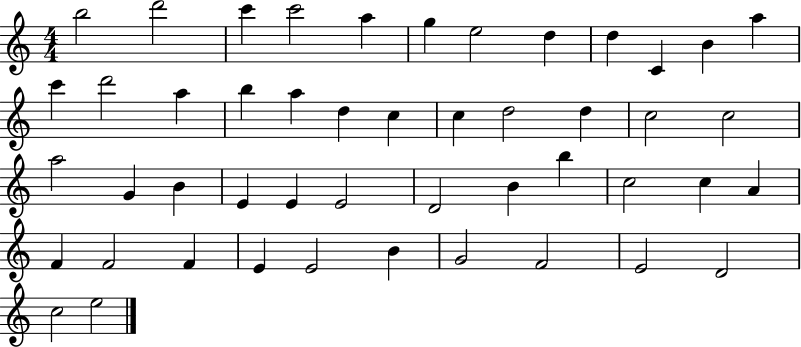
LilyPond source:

{
  \clef treble
  \numericTimeSignature
  \time 4/4
  \key c \major
  b''2 d'''2 | c'''4 c'''2 a''4 | g''4 e''2 d''4 | d''4 c'4 b'4 a''4 | \break c'''4 d'''2 a''4 | b''4 a''4 d''4 c''4 | c''4 d''2 d''4 | c''2 c''2 | \break a''2 g'4 b'4 | e'4 e'4 e'2 | d'2 b'4 b''4 | c''2 c''4 a'4 | \break f'4 f'2 f'4 | e'4 e'2 b'4 | g'2 f'2 | e'2 d'2 | \break c''2 e''2 | \bar "|."
}